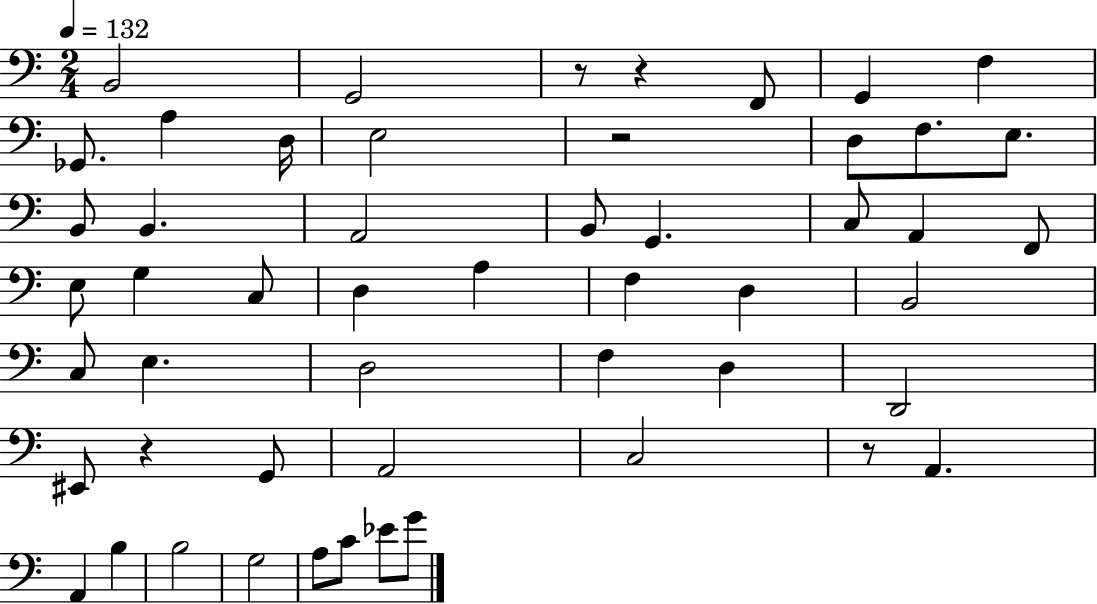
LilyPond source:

{
  \clef bass
  \numericTimeSignature
  \time 2/4
  \key c \major
  \tempo 4 = 132
  b,2 | g,2 | r8 r4 f,8 | g,4 f4 | \break ges,8. a4 d16 | e2 | r2 | d8 f8. e8. | \break b,8 b,4. | a,2 | b,8 g,4. | c8 a,4 f,8 | \break e8 g4 c8 | d4 a4 | f4 d4 | b,2 | \break c8 e4. | d2 | f4 d4 | d,2 | \break eis,8 r4 g,8 | a,2 | c2 | r8 a,4. | \break a,4 b4 | b2 | g2 | a8 c'8 ees'8 g'8 | \break \bar "|."
}